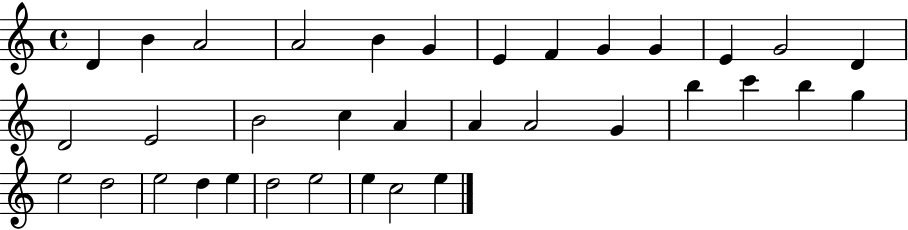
{
  \clef treble
  \time 4/4
  \defaultTimeSignature
  \key c \major
  d'4 b'4 a'2 | a'2 b'4 g'4 | e'4 f'4 g'4 g'4 | e'4 g'2 d'4 | \break d'2 e'2 | b'2 c''4 a'4 | a'4 a'2 g'4 | b''4 c'''4 b''4 g''4 | \break e''2 d''2 | e''2 d''4 e''4 | d''2 e''2 | e''4 c''2 e''4 | \break \bar "|."
}